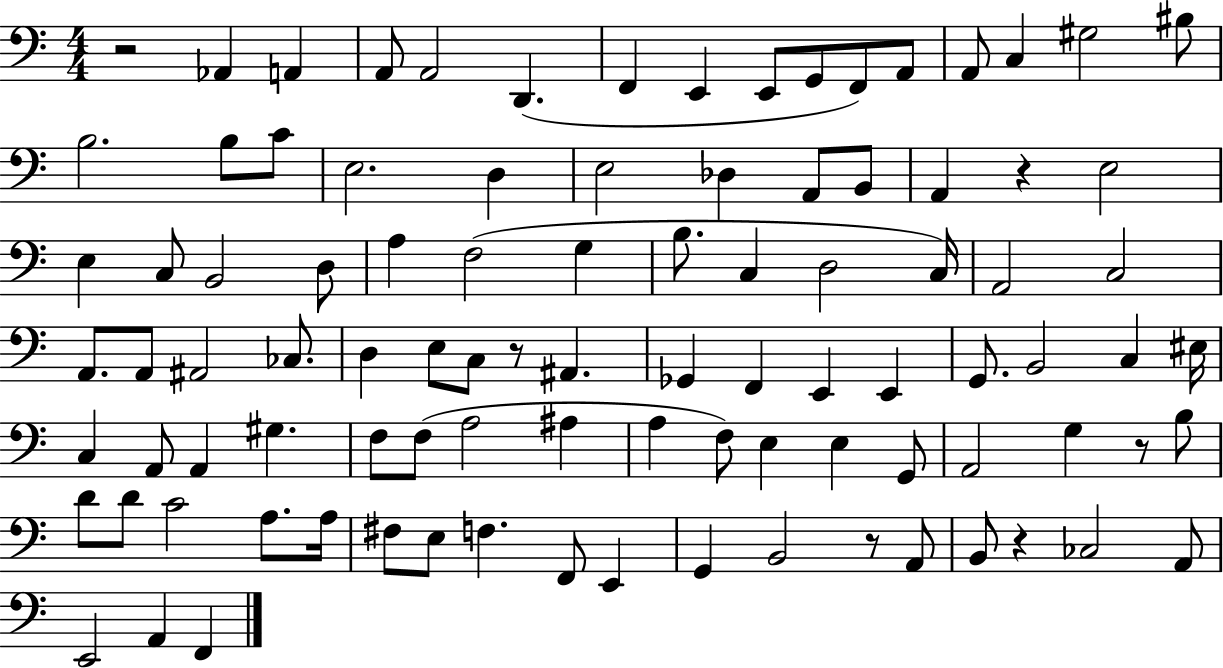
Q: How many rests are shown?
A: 6